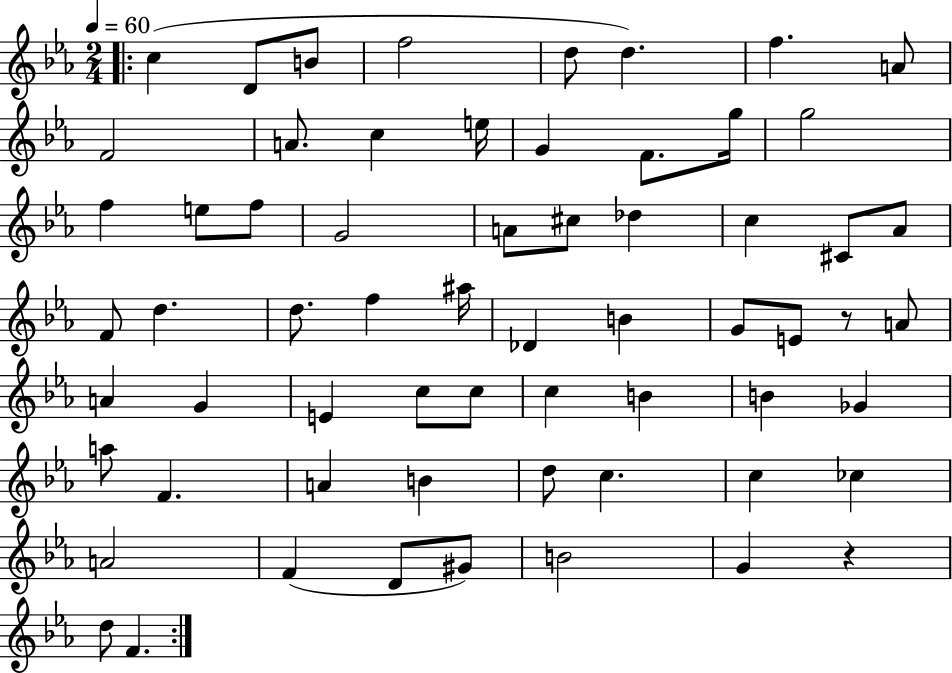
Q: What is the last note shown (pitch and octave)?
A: F4